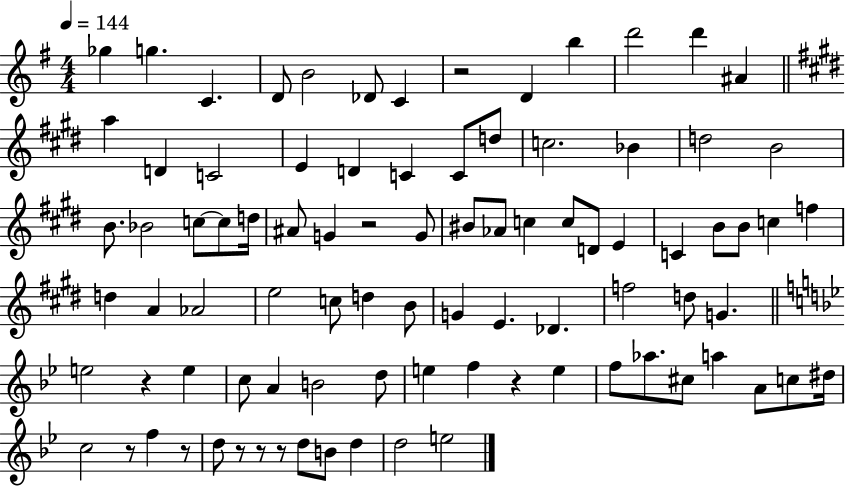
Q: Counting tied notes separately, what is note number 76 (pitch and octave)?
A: D5